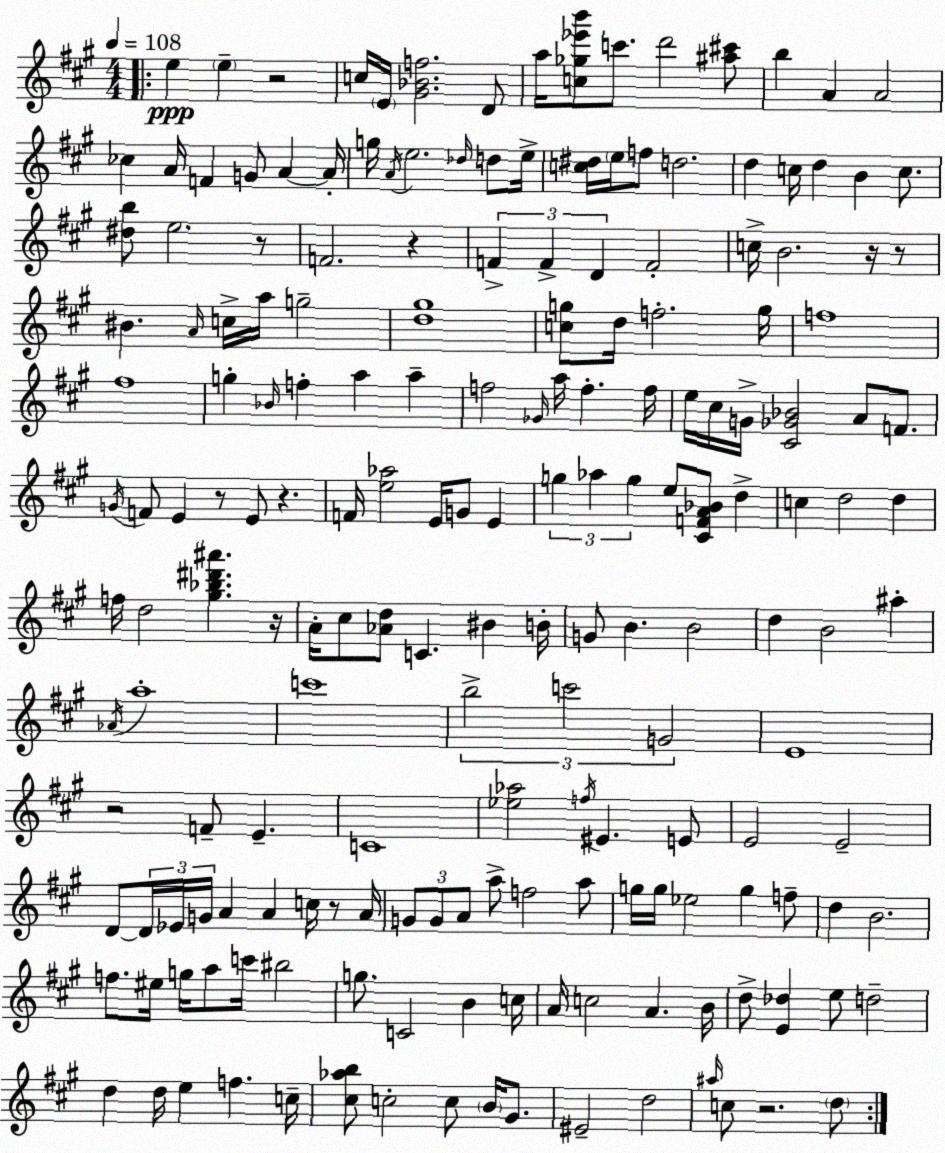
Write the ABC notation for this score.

X:1
T:
M:4/4
L:1/8
Q:1/4=108
K:A
|: !ppp!e2 !tenuto!e2 z4 | =c/2 E/2 [G_B=f]6 D | a/2 [=c_g_e'b'] =c'3/2 d'4 [^a^c'] | b2 A2 A4 |
_c2 A/2 =F2 =G A2- .A/2 | =g/2 {/A/2} e6 {_d/2} =d !accent!e/2 | [=c^d]/2 e/2 =f =d6 | d2 =c/2 d2 B2 =c3/2 |
[^db] e6 z | =F6 z2 | (3!accent!=F2 !accent!=F2 D2 .=F4 | !accent!=c/2 B6 z/2 z |
^B3 {A/2} !accent!=c/2 a/2 !tenuto!=g4 | [dg]8 | [=c=g] d/2 .=f6 =g/2 | =f8 |
f8 | .=g2 {_B/2} .=f2 a2 !tenuto!a2 | =f4 {_G/2} a/2 .=f3 =f/2 | e/2 c/2 !accent!=G/2 [C_G_B]4 A =F3/2 |
{/=G/2} =F E2 z E z3 | =F/2 [e_a]4 E/2 =G E2 | (3=g2 _a2 =g2 e [C=F=A_B] !accent!d2 | =c2 d4 d2 |
=f/2 d4 [g_b^d'^a']3 z/2 | .A/2 c [_Ad] =C3 ^B2 .=B/2 | =G B3 B4 | d2 B4 .^a2 |
{/_A/2} .=a8 | =c'8 | (3!accent!b4 =c'4 =G4 | E8 |
z4 !tenuto!=F !tenuto!E3 | =C8 | [_e_a]4 {/=f/2} ^E3 =E | E4 !tenuto!E4 |
D- (3D/2 _E/2 =G/2 A2 A2 =c/2 z A/2 | (3=G =G A !accent!a =f4 a | =g/2 =g/2 _e4 =g2 !tenuto!=f | d2 B6 |
=f3/2 ^e/2 =g/2 a =c'/2 ^b4 | =g3/2 =C4 B2 =c/2 | A/2 =c4 A3 B/2 | !accent!d [E_d]2 e !tenuto!=d4 |
d2 d/2 e2 =f3 !tenuto!=c/2 | [c_ab] .=c4 =c B/2 G3/2 | !tenuto!^E4 d4 | {^a/2} =c z6 d :|